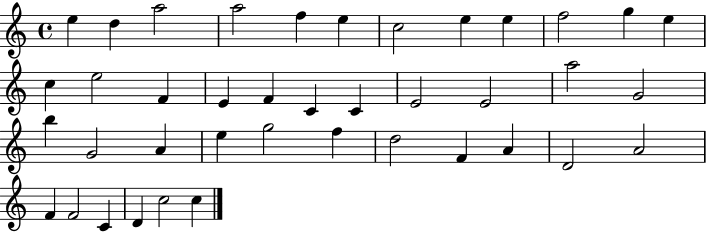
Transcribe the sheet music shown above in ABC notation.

X:1
T:
M:C
L:1/8
K:C
e2 d2 a4 | a4 f2 e2 | c4 e2 e2 | f4 g2 e2 |
c2 e4 F2 | E2 F2 C2 C2 | E4 E4 | a4 G4 |
b2 G4 A2 | e2 g4 f2 | d4 F2 A2 | D4 A4 |
F2 F4 C2 | D2 c4 c2 |]